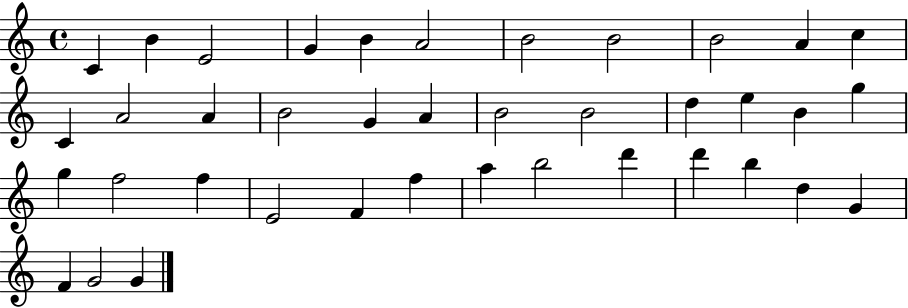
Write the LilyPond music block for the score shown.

{
  \clef treble
  \time 4/4
  \defaultTimeSignature
  \key c \major
  c'4 b'4 e'2 | g'4 b'4 a'2 | b'2 b'2 | b'2 a'4 c''4 | \break c'4 a'2 a'4 | b'2 g'4 a'4 | b'2 b'2 | d''4 e''4 b'4 g''4 | \break g''4 f''2 f''4 | e'2 f'4 f''4 | a''4 b''2 d'''4 | d'''4 b''4 d''4 g'4 | \break f'4 g'2 g'4 | \bar "|."
}